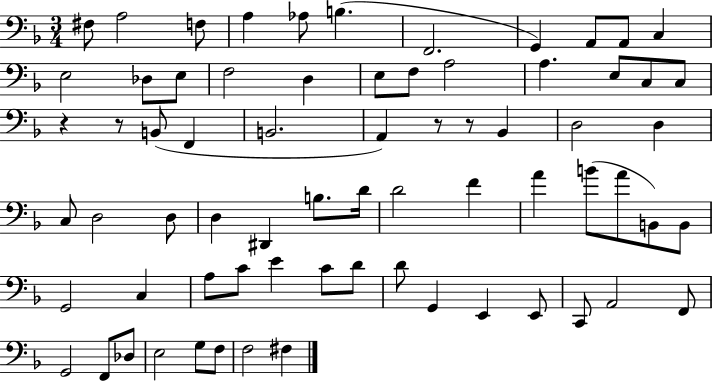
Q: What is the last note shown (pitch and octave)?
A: F#3